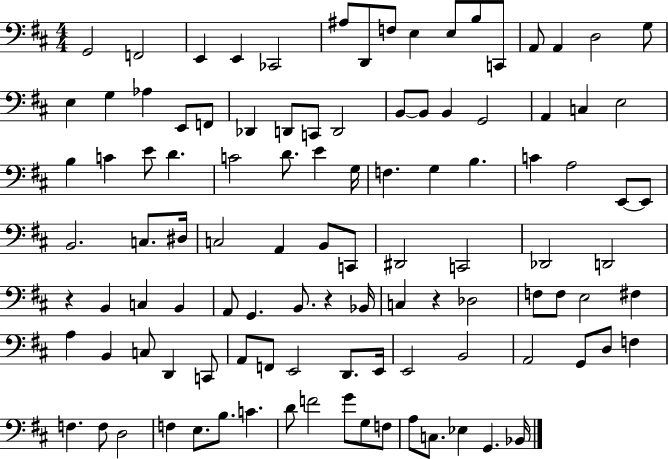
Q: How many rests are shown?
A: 3